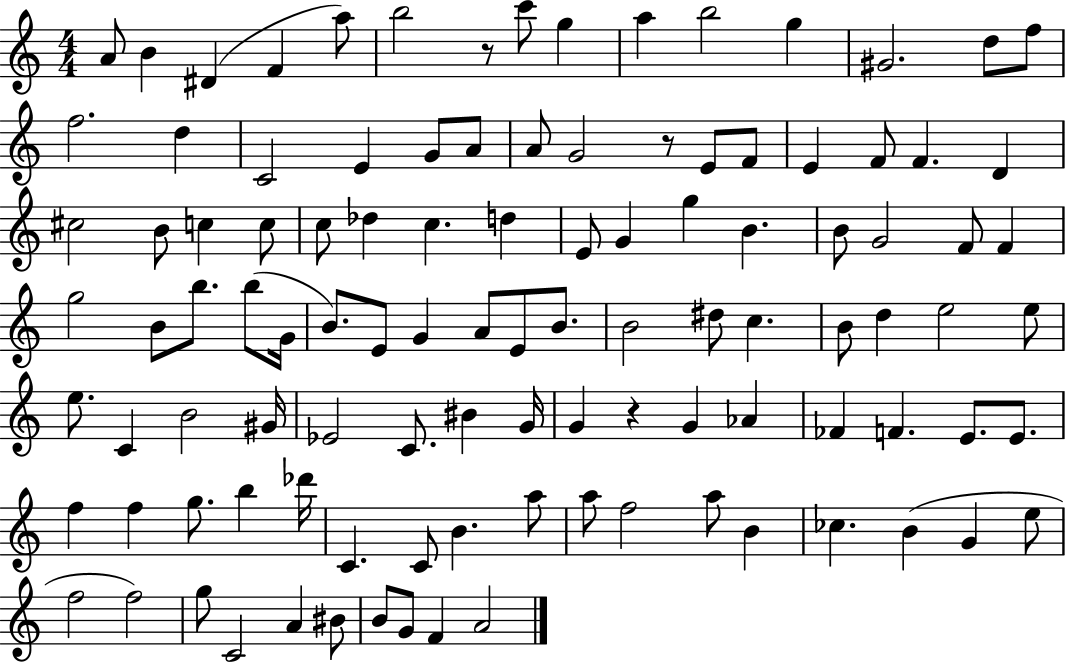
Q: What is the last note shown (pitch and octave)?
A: A4